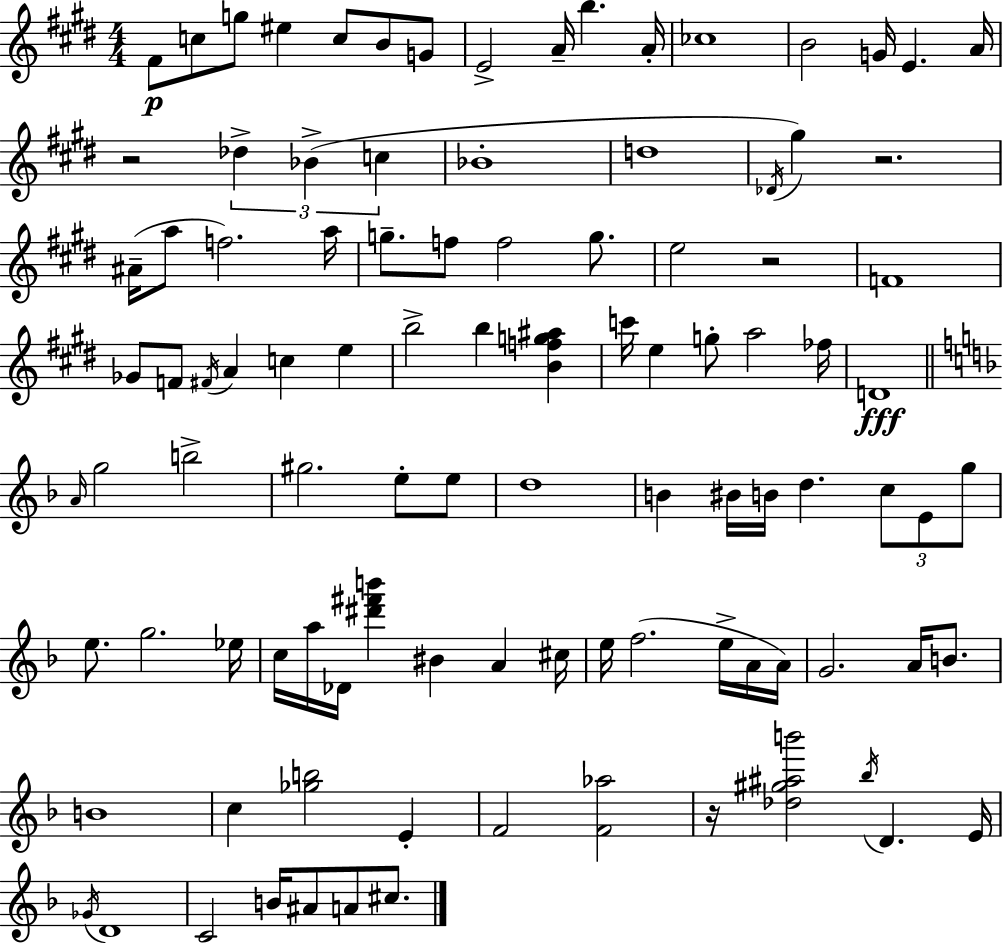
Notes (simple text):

F#4/e C5/e G5/e E#5/q C5/e B4/e G4/e E4/h A4/s B5/q. A4/s Cb5/w B4/h G4/s E4/q. A4/s R/h 3(Db5/q Bb4/q C5/q) Bb4/w D5/w {Db4/s} G#5/q R/h. A#4/s A5/e F5/h. A5/s G5/e. F5/e F5/h G5/e. E5/h R/h F4/w Gb4/e F4/e {F#4/s} A4/q C5/q E5/q B5/h B5/q [B4,F5,G5,A#5]/q C6/s E5/q G5/e A5/h Fb5/s D4/w {A4/s} G5/h B5/h G#5/h. E5/e E5/e D5/w B4/q B#4/s B4/s D5/q. 3(C5/e E4/e G5/e) E5/e. G5/h. Eb5/s C5/s A5/s Db4/s [D#6,F#6,B6]/q B#4/q A4/q C#5/s E5/s F5/h. E5/s A4/s A4/s G4/h. A4/s B4/e. B4/w C5/q [Gb5,B5]/h E4/q F4/h [F4,Ab5]/h R/s [Db5,G#5,A#5,B6]/h {Bb5/s} D4/q. E4/s {Gb4/s} D4/w C4/h B4/s A#4/e A4/e C#5/e.